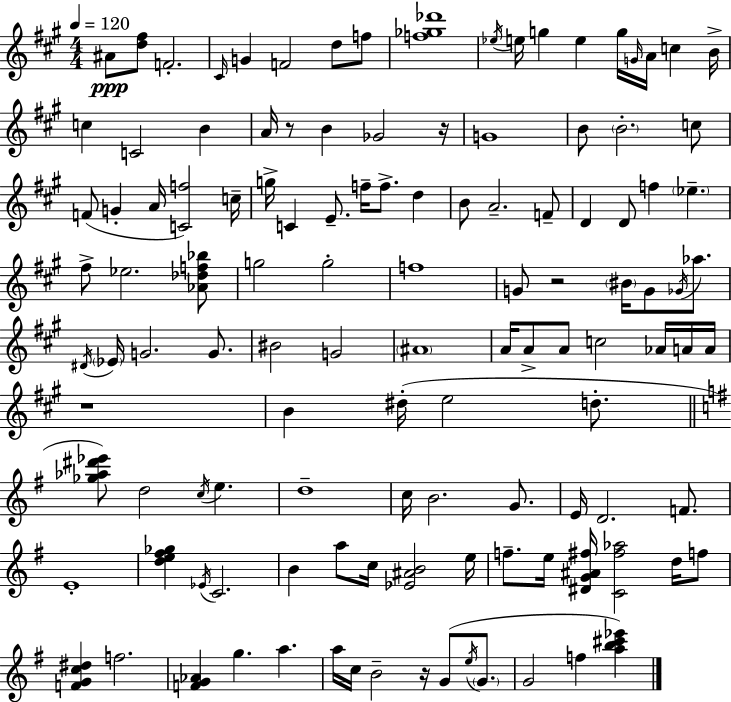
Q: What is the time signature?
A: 4/4